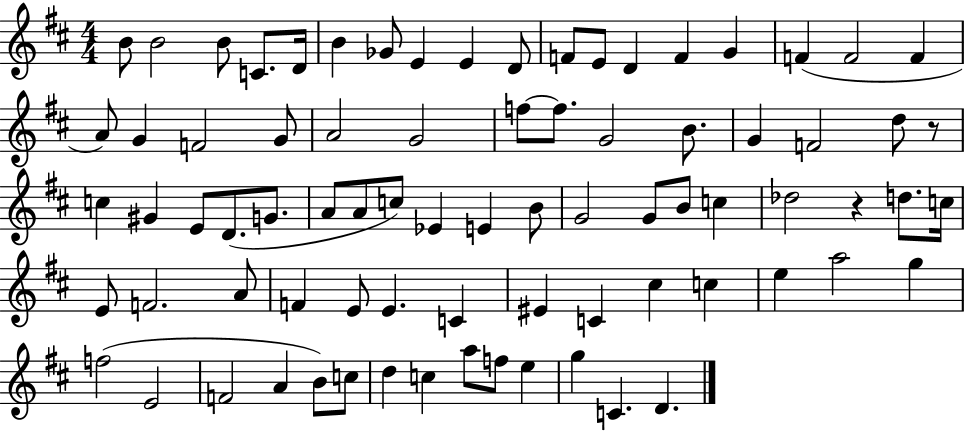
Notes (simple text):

B4/e B4/h B4/e C4/e. D4/s B4/q Gb4/e E4/q E4/q D4/e F4/e E4/e D4/q F4/q G4/q F4/q F4/h F4/q A4/e G4/q F4/h G4/e A4/h G4/h F5/e F5/e. G4/h B4/e. G4/q F4/h D5/e R/e C5/q G#4/q E4/e D4/e. G4/e. A4/e A4/e C5/e Eb4/q E4/q B4/e G4/h G4/e B4/e C5/q Db5/h R/q D5/e. C5/s E4/e F4/h. A4/e F4/q E4/e E4/q. C4/q E#4/q C4/q C#5/q C5/q E5/q A5/h G5/q F5/h E4/h F4/h A4/q B4/e C5/e D5/q C5/q A5/e F5/e E5/q G5/q C4/q. D4/q.